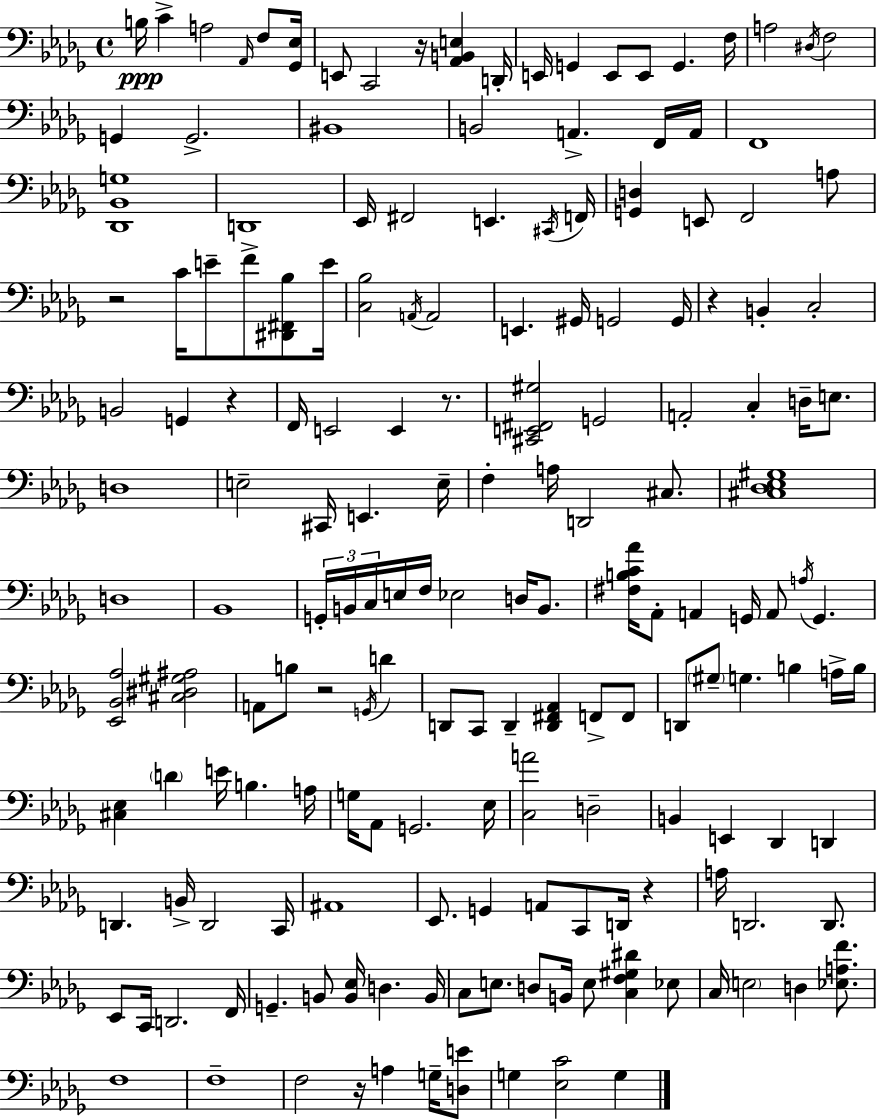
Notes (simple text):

B3/s C4/q A3/h {Ab2/s} F3/e [Gb2,Eb3]/s E2/e C2/h R/s [Ab2,B2,E3]/q D2/s E2/s G2/q E2/e E2/e G2/q. F3/s A3/h {D#3/s} F3/h G2/q G2/h. B#2/w B2/h A2/q. F2/s A2/s F2/w [Db2,Bb2,G3]/w D2/w Eb2/s F#2/h E2/q. {C#2/s} F2/s [G2,D3]/q E2/e F2/h A3/e R/h C4/s E4/e F4/e [D#2,F#2,Bb3]/e E4/s [C3,Bb3]/h {A2/s} A2/h E2/q. G#2/s G2/h G2/s R/q B2/q C3/h B2/h G2/q R/q F2/s E2/h E2/q R/e. [C#2,E2,F#2,G#3]/h G2/h A2/h C3/q D3/s E3/e. D3/w E3/h C#2/s E2/q. E3/s F3/q A3/s D2/h C#3/e. [C#3,Db3,Eb3,G#3]/w D3/w Bb2/w 3(G2/s B2/s C3/s) E3/s F3/s Eb3/h D3/s B2/e. [F#3,B3,C4,Ab4]/s Ab2/e A2/q G2/s A2/e {A3/s} G2/q. [Eb2,Bb2,Ab3]/h [C#3,D#3,G#3,A#3]/h A2/e B3/e R/h {G2/s} D4/q D2/e C2/e D2/q [D2,F#2,Ab2]/q F2/e F2/e D2/e G#3/e G3/q. B3/q A3/s B3/s [C#3,Eb3]/q D4/q E4/s B3/q. A3/s G3/s Ab2/e G2/h. Eb3/s [C3,A4]/h D3/h B2/q E2/q Db2/q D2/q D2/q. B2/s D2/h C2/s A#2/w Eb2/e. G2/q A2/e C2/e D2/s R/q A3/s D2/h. D2/e. Eb2/e C2/s D2/h. F2/s G2/q. B2/e [B2,Eb3]/s D3/q. B2/s C3/e E3/e. D3/e B2/s E3/e [C3,F3,G#3,D#4]/q Eb3/e C3/s E3/h D3/q [Eb3,A3,F4]/e. F3/w F3/w F3/h R/s A3/q G3/s [D3,E4]/e G3/q [Eb3,C4]/h G3/q